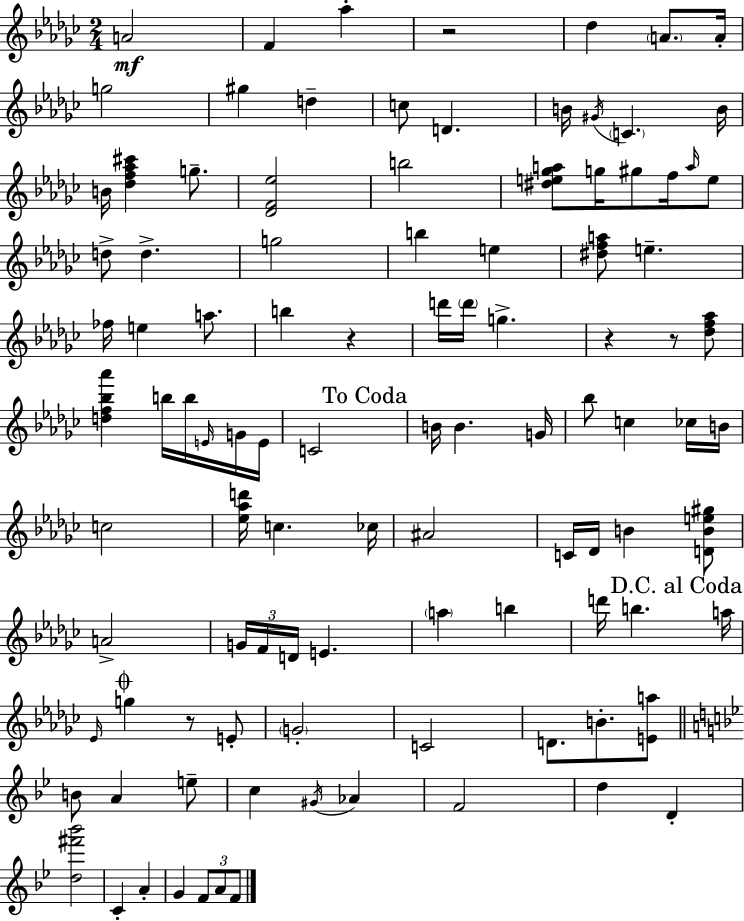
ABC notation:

X:1
T:
M:2/4
L:1/8
K:Ebm
!mf!=A4 | F2 .a2 | z4 | d2 =A3/2 .=A/2 |
=g4 | ^g2 !tenuto!=d2 | =c =D3 | =B/2 {/^G/2} =C3 =B/2 |
=B/2 [dfa^c']2 !tenuto!=g3/2 | [DFe]4 | =b4 | [^d=eg=a] =g/2 ^g f/2 {=a/2} =e |
!accent!=d !accent!=d3 | =g4 | =b2 =e2 | [^df=a] !tenuto!=e3 |
_f/2 =e2 =a3/2 | =b2 z2 | =d'/2 =d'/2 !accent!=g3 | z2 z [dfa] |
[=dfba']2 =b/2 =b/2 {=E/2} =G/2 =E/2 | =C4 "^To Coda"| =B/2 =B3 =G/2 | b =c2 _c/2 =B/2 |
=c4 | [ea=d']/2 =c3 _c/2 | ^A4 | =C/2 D/2 =B2 [=D=B=e^g] |
!accent!=A4 | (3=G/2 F/2 =D/2 =E3 | =a2 =b2 | =d'/2 =b3 =a/2 "^D.C. al Coda"|
{E/2} !coda!=g2 z .=E | .=G4 | =C4 | =D3/2 .=B3/2 [=E=a] ||
K:Bb
=B A2 !tenuto!=e | c2 {/^G/2} _A2 | F4 | d2 .D2 |
[d^f'b']4 | .C2 .A2 | G2 (3F A F |]